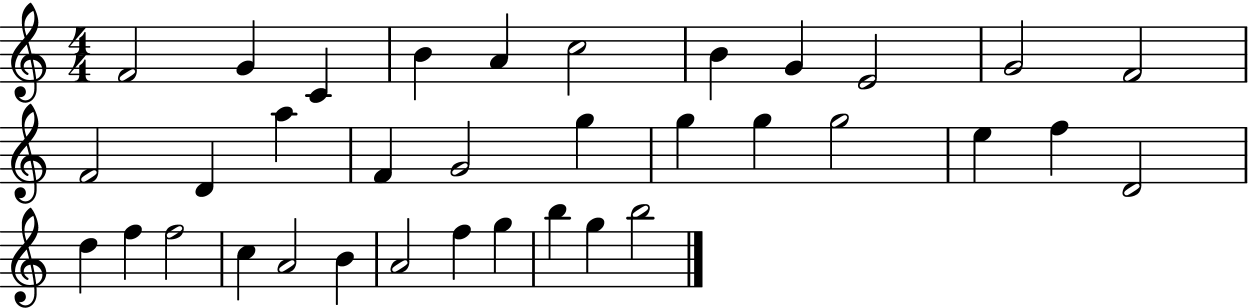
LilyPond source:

{
  \clef treble
  \numericTimeSignature
  \time 4/4
  \key c \major
  f'2 g'4 c'4 | b'4 a'4 c''2 | b'4 g'4 e'2 | g'2 f'2 | \break f'2 d'4 a''4 | f'4 g'2 g''4 | g''4 g''4 g''2 | e''4 f''4 d'2 | \break d''4 f''4 f''2 | c''4 a'2 b'4 | a'2 f''4 g''4 | b''4 g''4 b''2 | \break \bar "|."
}